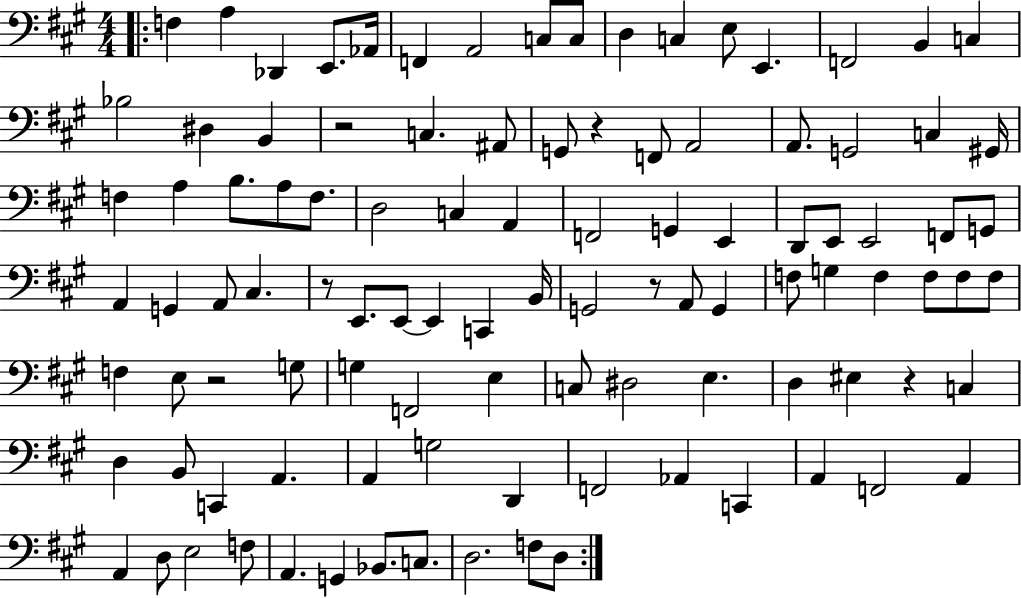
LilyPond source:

{
  \clef bass
  \numericTimeSignature
  \time 4/4
  \key a \major
  \repeat volta 2 { \bar ".|:" f4 a4 des,4 e,8. aes,16 | f,4 a,2 c8 c8 | d4 c4 e8 e,4. | f,2 b,4 c4 | \break bes2 dis4 b,4 | r2 c4. ais,8 | g,8 r4 f,8 a,2 | a,8. g,2 c4 gis,16 | \break f4 a4 b8. a8 f8. | d2 c4 a,4 | f,2 g,4 e,4 | d,8 e,8 e,2 f,8 g,8 | \break a,4 g,4 a,8 cis4. | r8 e,8. e,8~ e,4 c,4 b,16 | g,2 r8 a,8 g,4 | f8 g4 f4 f8 f8 f8 | \break f4 e8 r2 g8 | g4 f,2 e4 | c8 dis2 e4. | d4 eis4 r4 c4 | \break d4 b,8 c,4 a,4. | a,4 g2 d,4 | f,2 aes,4 c,4 | a,4 f,2 a,4 | \break a,4 d8 e2 f8 | a,4. g,4 bes,8. c8. | d2. f8 d8 | }
}